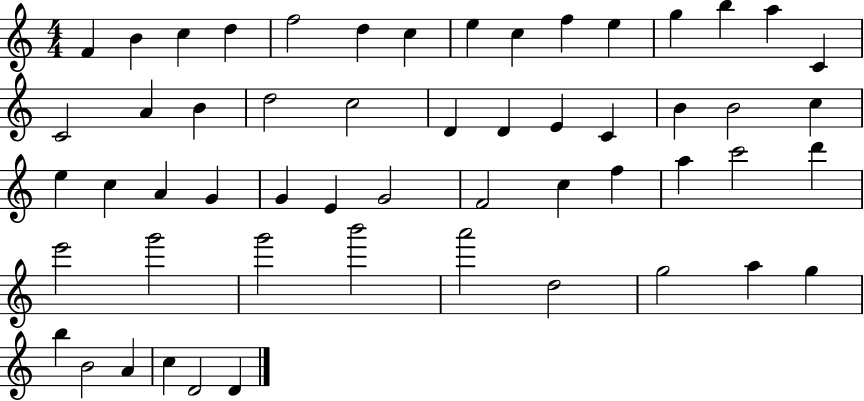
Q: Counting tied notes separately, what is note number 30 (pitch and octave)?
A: A4